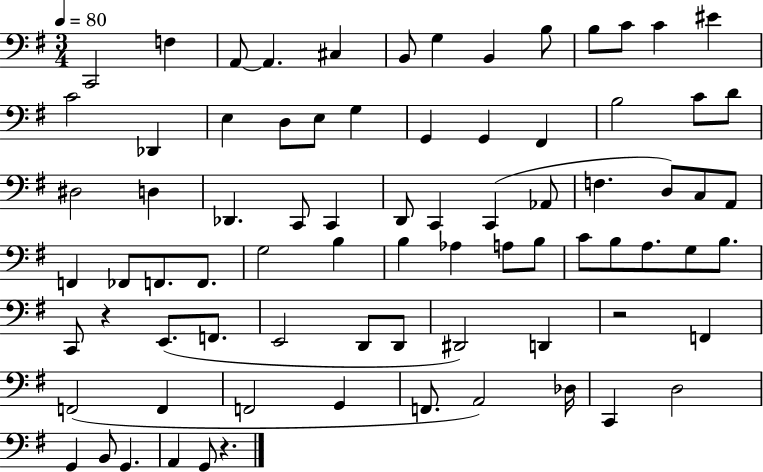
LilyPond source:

{
  \clef bass
  \numericTimeSignature
  \time 3/4
  \key g \major
  \tempo 4 = 80
  c,2 f4 | a,8~ a,4. cis4 | b,8 g4 b,4 b8 | b8 c'8 c'4 eis'4 | \break c'2 des,4 | e4 d8 e8 g4 | g,4 g,4 fis,4 | b2 c'8 d'8 | \break dis2 d4 | des,4. c,8 c,4 | d,8 c,4 c,4( aes,8 | f4. d8) c8 a,8 | \break f,4 fes,8 f,8. f,8. | g2 b4 | b4 aes4 a8 b8 | c'8 b8 a8. g8 b8. | \break c,8 r4 e,8.( f,8. | e,2 d,8 d,8 | dis,2) d,4 | r2 f,4 | \break f,2( f,4 | f,2 g,4 | f,8. a,2) des16 | c,4 d2 | \break g,4 b,8 g,4. | a,4 g,8 r4. | \bar "|."
}